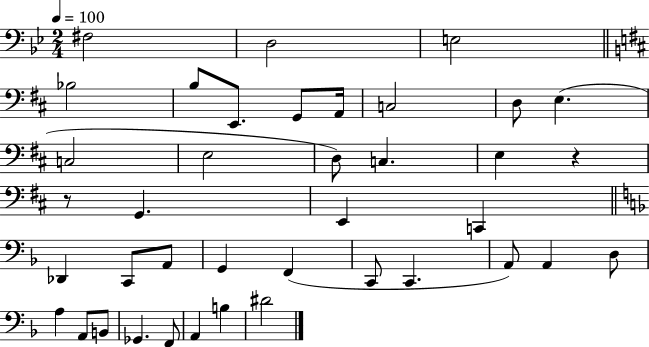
{
  \clef bass
  \numericTimeSignature
  \time 2/4
  \key bes \major
  \tempo 4 = 100
  fis2 | d2 | e2 | \bar "||" \break \key b \minor bes2 | b8 e,8. g,8 a,16 | c2 | d8 e4.( | \break c2 | e2 | d8) c4. | e4 r4 | \break r8 g,4. | e,4 c,4 | \bar "||" \break \key f \major des,4 c,8 a,8 | g,4 f,4( | c,8 c,4. | a,8) a,4 d8 | \break a4 a,8 b,8 | ges,4. f,8 | a,4 b4 | dis'2 | \break \bar "|."
}